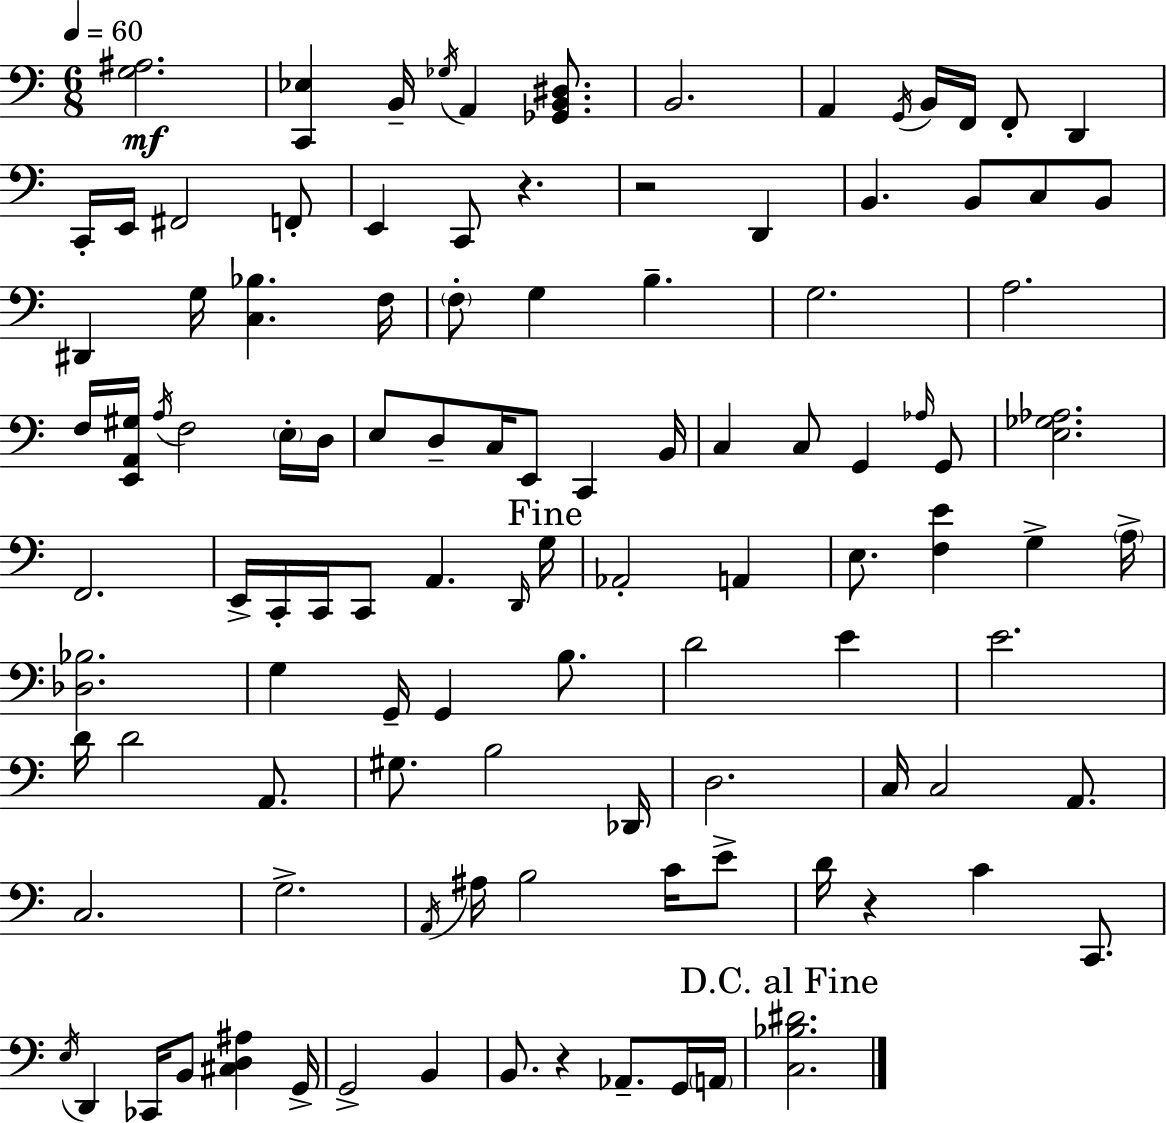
{
  \clef bass
  \numericTimeSignature
  \time 6/8
  \key a \minor
  \tempo 4 = 60
  <g ais>2.\mf | <c, ees>4 b,16-- \acciaccatura { ges16 } a,4 <ges, b, dis>8. | b,2. | a,4 \acciaccatura { g,16 } b,16 f,16 f,8-. d,4 | \break c,16-. e,16 fis,2 f,8-. | e,4 c,8 r4. | r2 d,4 | b,4. b,8 c8 b,8 | \break dis,4 g16 <c bes>4. f16 | \parenthesize f8-. g4 b4.-- | g2. | a2. | \break f16 <e, a, gis>16 \acciaccatura { a16 } f2 \parenthesize e16-. d16 | e8 d8-- c16 e,8 c,4 b,16 | c4 c8 g,4 \grace { aes16 } g,8 | <e ges aes>2. | \break f,2. | e,16-> c,16-. c,16 c,8 a,4. \grace { d,16 } g16 | \once \override Score.RehearsalMark.break-visibility = #begin-of-line-invisible \once \override Score.RehearsalMark.self-alignment-X = #RIGHT \mark "Fine" aes,2-. a,4 | e8. <f e'>4 g4-> \parenthesize a16-> | \break <des bes>2. | g4 g,16-- g,4 b8. | d'2 e'4 | e'2. | \break d'16 d'2 a,8. | gis8. b2 des,16 | d2. | c16 c2 a,8. | \break c2. | g2.-> | \acciaccatura { a,16 } ais16 b2 c'16 e'8-> | d'16 r4 c'4 c,8. | \break \acciaccatura { e16 } d,4 ces,16 b,8 <cis d ais>4 g,16-> | g,2-> b,4 | b,8. r4 aes,8.-- g,16 \parenthesize a,16 | <c bes dis'>2. | \break \once \override Score.RehearsalMark.break-visibility = #begin-of-line-invisible \once \override Score.RehearsalMark.self-alignment-X = #RIGHT \mark "D.C. al Fine" \bar "|."
}